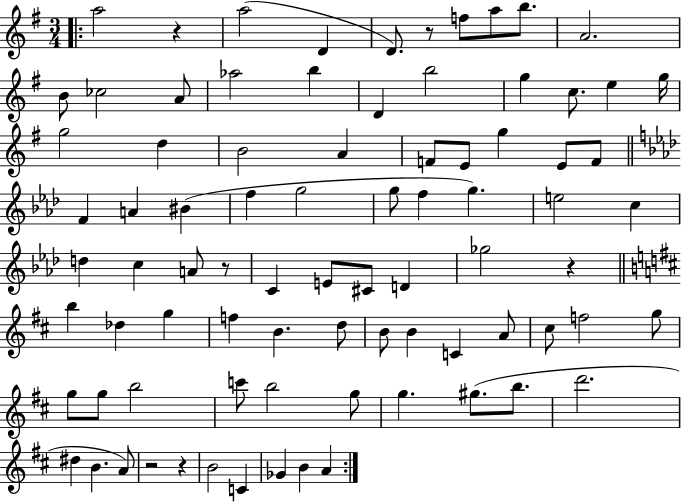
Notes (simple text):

A5/h R/q A5/h D4/q D4/e. R/e F5/e A5/e B5/e. A4/h. B4/e Cb5/h A4/e Ab5/h B5/q D4/q B5/h G5/q C5/e. E5/q G5/s G5/h D5/q B4/h A4/q F4/e E4/e G5/q E4/e F4/e F4/q A4/q B#4/q F5/q G5/h G5/e F5/q G5/q. E5/h C5/q D5/q C5/q A4/e R/e C4/q E4/e C#4/e D4/q Gb5/h R/q B5/q Db5/q G5/q F5/q B4/q. D5/e B4/e B4/q C4/q A4/e C#5/e F5/h G5/e G5/e G5/e B5/h C6/e B5/h G5/e G5/q. G#5/e. B5/e. D6/h. D#5/q B4/q. A4/e R/h R/q B4/h C4/q Gb4/q B4/q A4/q